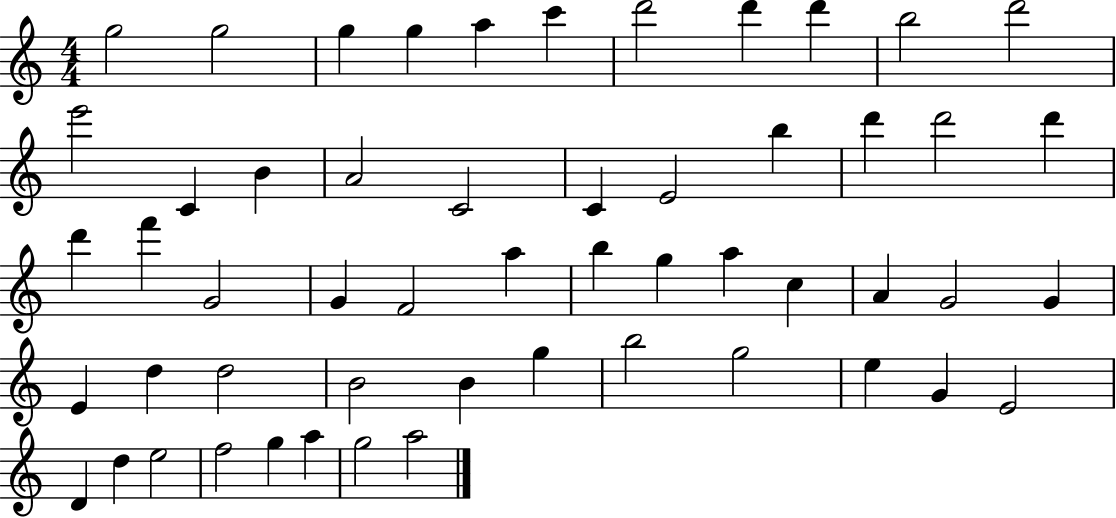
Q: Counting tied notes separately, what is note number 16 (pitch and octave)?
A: C4